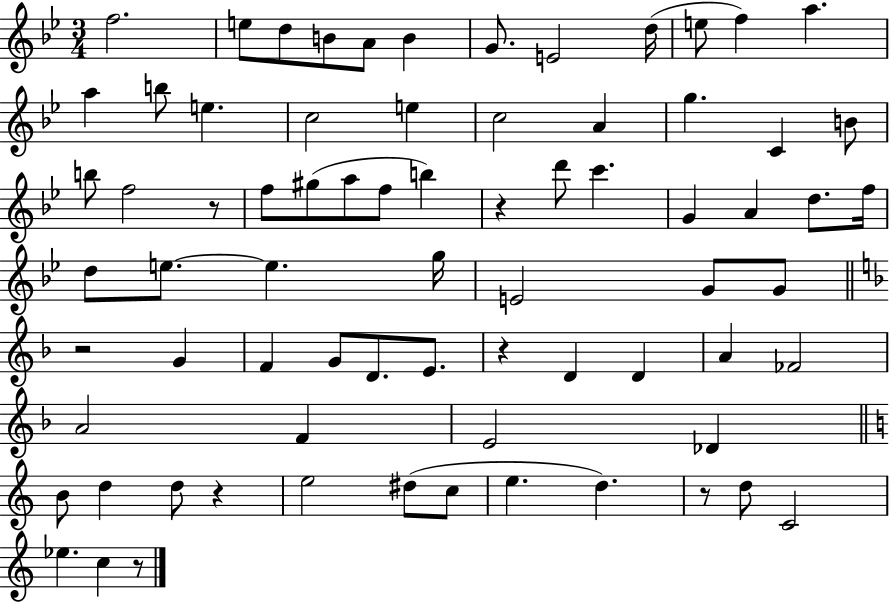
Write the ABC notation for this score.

X:1
T:
M:3/4
L:1/8
K:Bb
f6 | =e d =B A =B2 | G3/2 =E4 (d/2 | =e f2) a3 |
a2 =b =e3 | c4 =e2 | c4 A2 | g3 C2 =B |
=b f4 z | f (^g a f =b2) | z2 d' c'3 | G2 A2 d3/2 f/2 |
d =e3/2- =e3 g/2 | =E4 G G ||
K:F
z4 G2 | F2 G D3/2 E3/2 | z2 D2 D2 | A2 _F4 |
A4 F2 | E4 _D2 ||
K:C
B d2 d z2 | e4 (^d c | e3 d3) | z d C4 |
_e3 c2 z |]